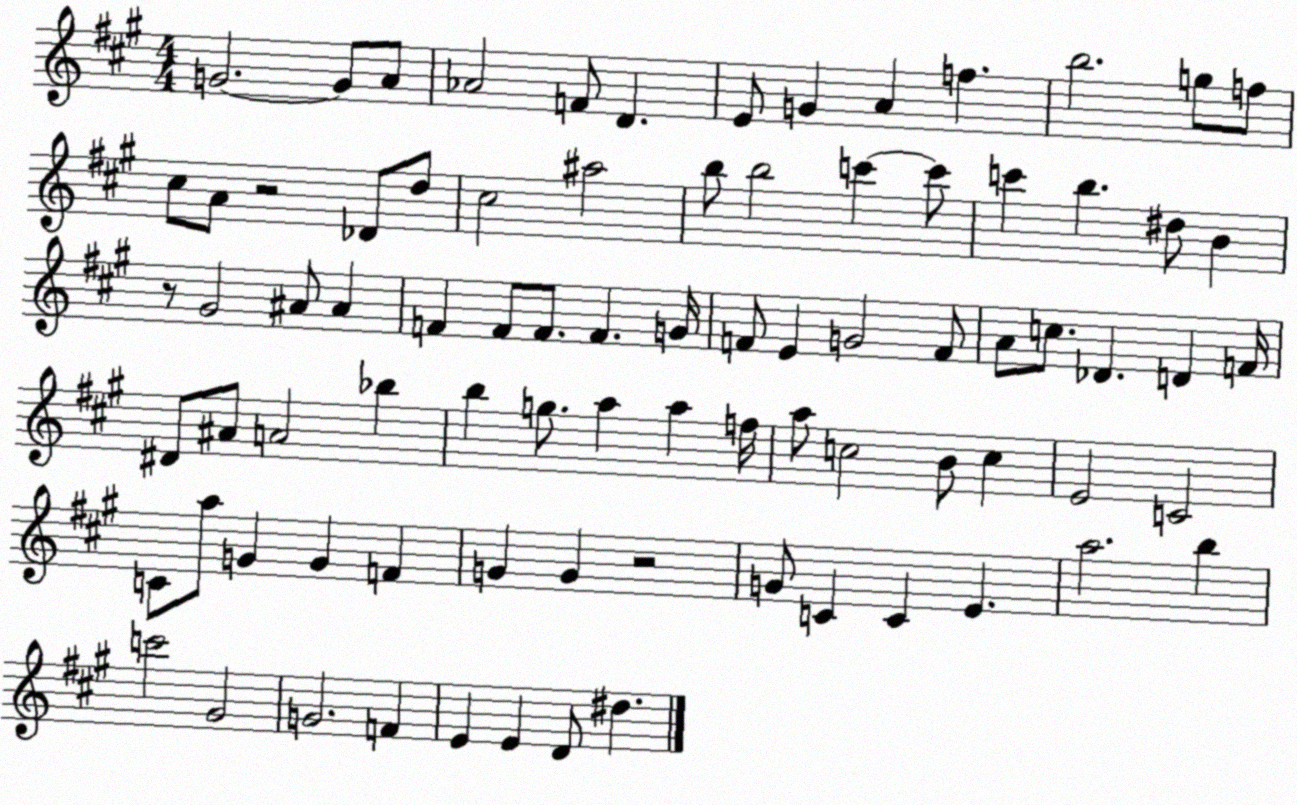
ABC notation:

X:1
T:
M:4/4
L:1/8
K:A
=G6- =G A | _A4 =F D3 | E =G2 A2 =f3 | b6 =g =f |
c A z4 _D =d | c4 ^a4 | b b4 =c'2- =c' | =c'2 b3 ^d B2 |
z G4 ^A ^A2 | =F2 =F =F3/2 =F3 =G/2 | =F E2 =G4 =F | A =c3/2 _D3 =D2 =F/2 |
^D ^A =A4 _b2 | b2 =g3/2 a2 a2 =f/2 | a =c4 B =c2 | E4 =C4 |
=C a =G2 =G2 =F2 | =G2 =G2 z4 | =G =C2 =C2 E3 | a6 b2 |
=c'4 G4 | =G6 =F2 | E2 E2 D ^d3 |]